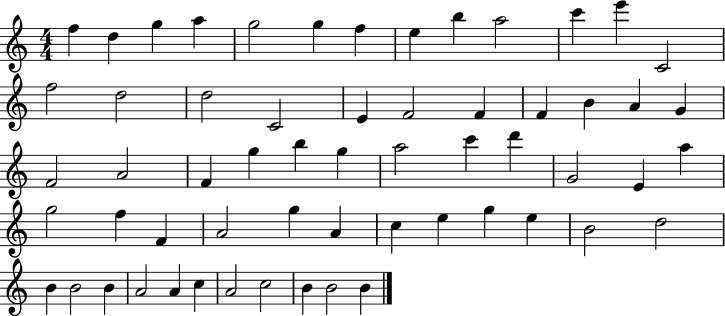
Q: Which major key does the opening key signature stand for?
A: C major